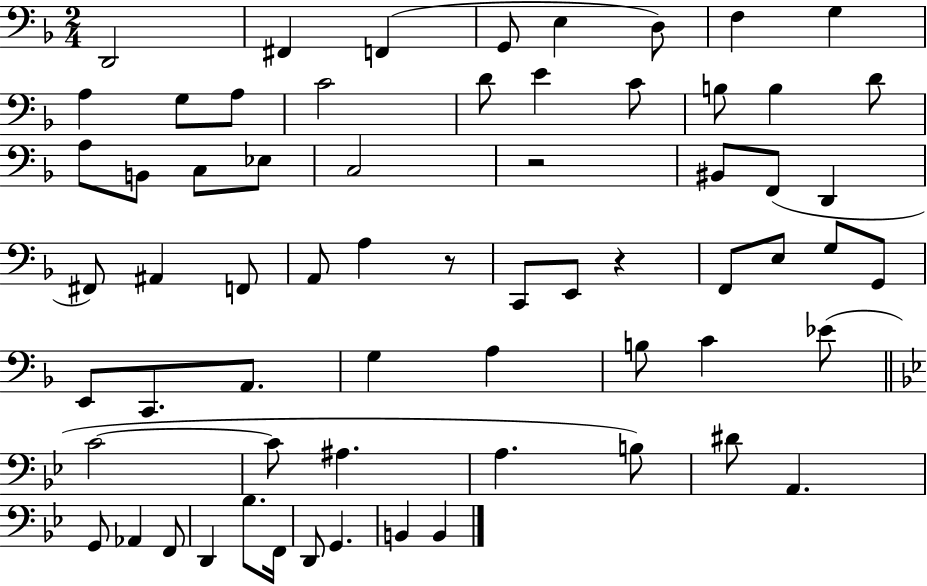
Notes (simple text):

D2/h F#2/q F2/q G2/e E3/q D3/e F3/q G3/q A3/q G3/e A3/e C4/h D4/e E4/q C4/e B3/e B3/q D4/e A3/e B2/e C3/e Eb3/e C3/h R/h B#2/e F2/e D2/q F#2/e A#2/q F2/e A2/e A3/q R/e C2/e E2/e R/q F2/e E3/e G3/e G2/e E2/e C2/e. A2/e. G3/q A3/q B3/e C4/q Eb4/e C4/h C4/e A#3/q. A3/q. B3/e D#4/e A2/q. G2/e Ab2/q F2/e D2/q Bb3/e. F2/s D2/e G2/q. B2/q B2/q